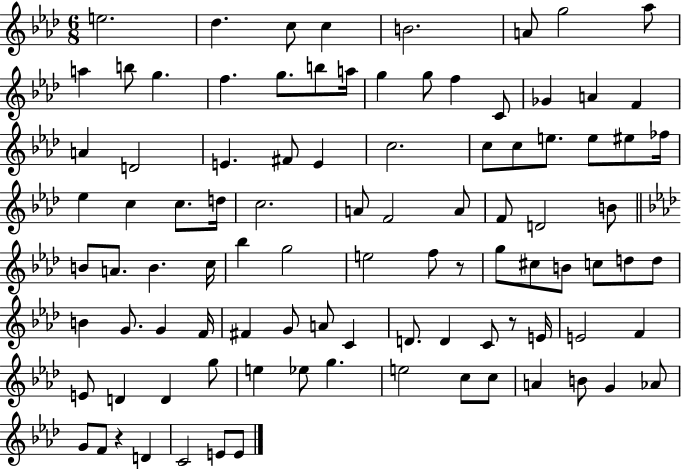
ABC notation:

X:1
T:
M:6/8
L:1/8
K:Ab
=e6 | d3 c c2 | =B6 | =A g4 _a |
=a2 =b g3 | f3 g3/2 =b =a/2 | g2 g f2 C | _G2 =A2 F2 |
=A2 =D4 | =E3 ^F =E2 | c6 | c c =e3/2 =e ^e _f/2 |
e2 c2 c3/2 =d/2 | c6 | =A F4 =A | F =D4 =B ||
K:Ab
=B =A3/2 =B3 c/2 | b2 g4 | =e4 f z | g ^c =B =c =d =d |
=B2 G3/2 G2 F/2 | ^F2 G =A C2 | =D3/2 =D2 C z =E/2 | =E4 F2 |
=E =D2 =D2 g | =e2 _e g3 | =e4 c c | =A2 =B G2 _A |
G F z2 =D2 | C4 =E =E |]